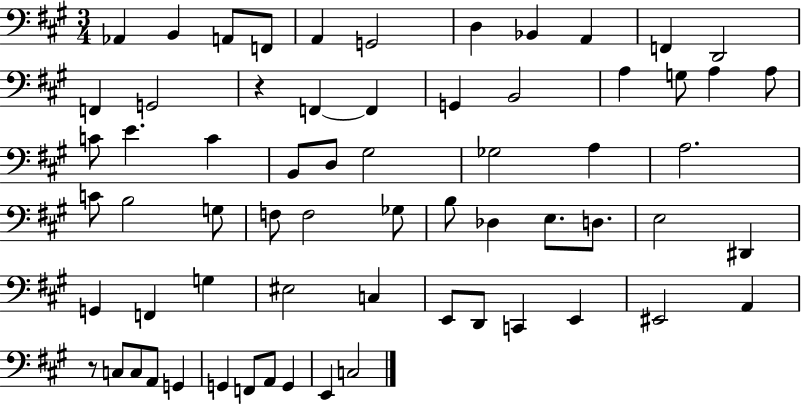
X:1
T:
M:3/4
L:1/8
K:A clef=bass
_A,,2 B,,2 =A,, =F,, | A,,2 =G,,4 | D,2 _B,,2 A,,2 | =F,,2 D,,4 |
=F,,2 =G,,4 | z2 =F,,2- =F,,2 | =G,,2 B,,4 | A,2 =G, A,2 A, |
=C E3 =C2 | B,, D, G,4 | _G,4 A,2 | A,6 |
=C B,4 =G, | =F, =F,4 _G, | B, _D,2 E,3/2 =D,3/2 | E,4 ^D,,2 |
=G,,2 =F,,2 =G,2 | ^E,4 =C,2 | E,, D,, =C,,2 E,,2 | ^E,,4 A,,2 |
z =C, =C, A,, =G,,2 | =G,,2 =F,, A,, =G,,2 | E,,2 =C,4 |]